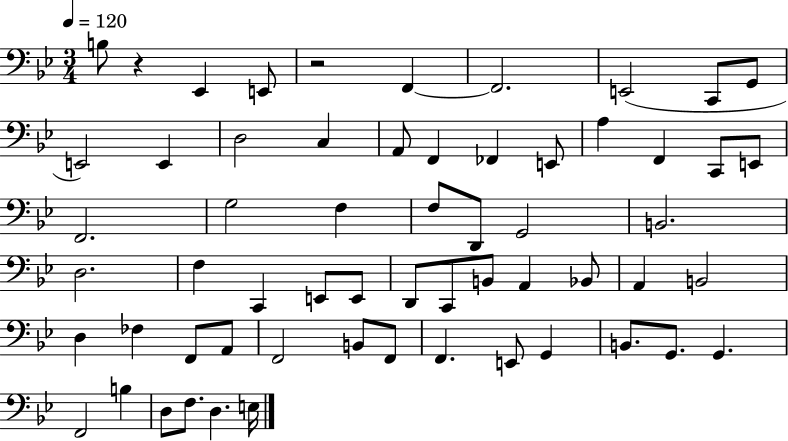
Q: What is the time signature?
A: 3/4